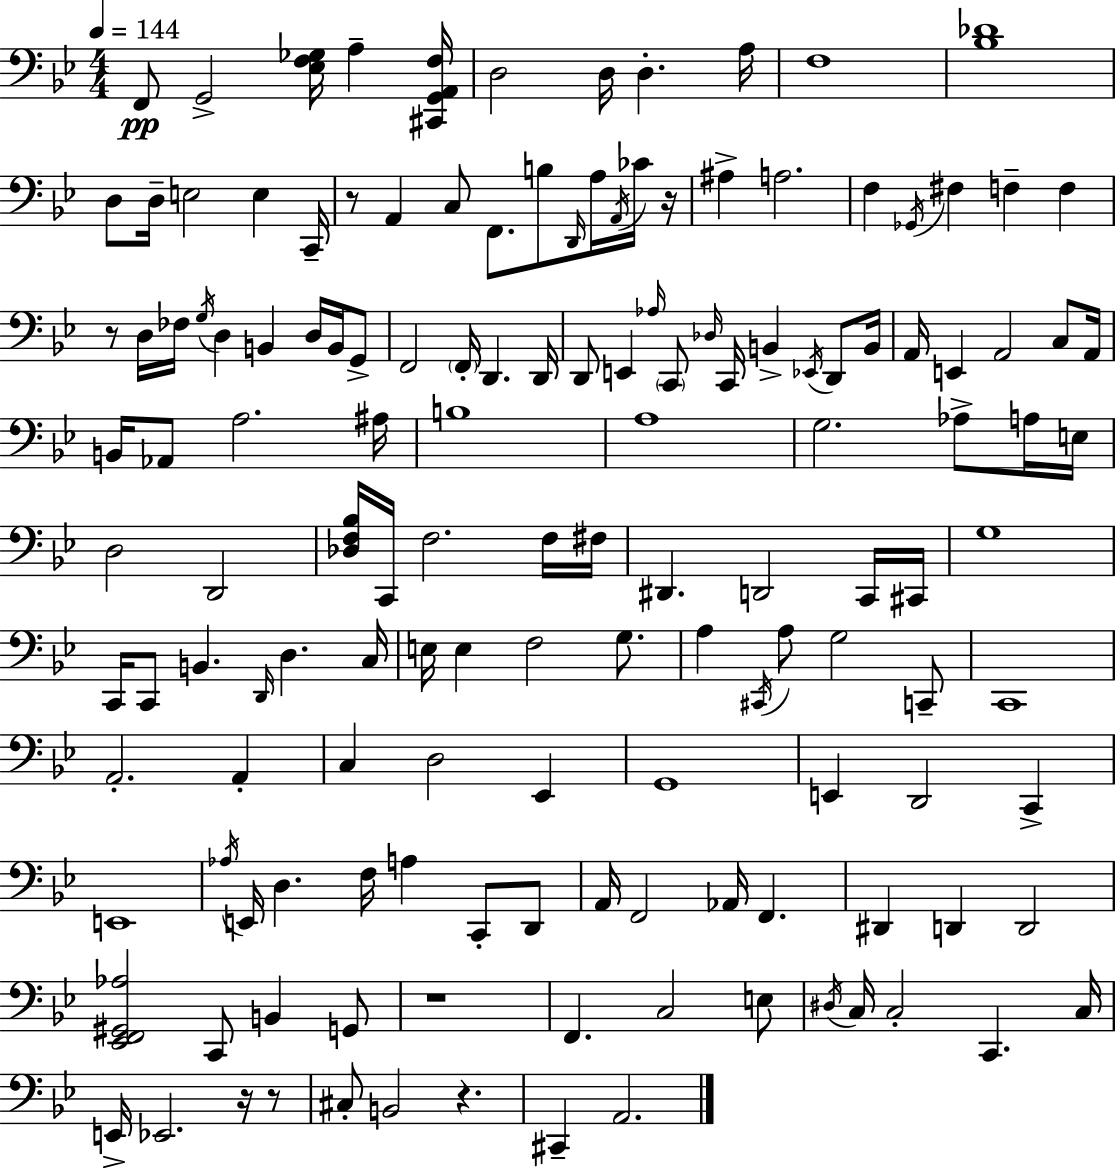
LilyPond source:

{
  \clef bass
  \numericTimeSignature
  \time 4/4
  \key g \minor
  \tempo 4 = 144
  f,8\pp g,2-> <ees f ges>16 a4-- <cis, g, a, f>16 | d2 d16 d4.-. a16 | f1 | <bes des'>1 | \break d8 d16-- e2 e4 c,16-- | r8 a,4 c8 f,8. b8 \grace { d,16 } a16 \acciaccatura { a,16 } ces'16 r16 | ais4-> a2. | f4 \acciaccatura { ges,16 } fis4 f4-- f4 | \break r8 d16 fes16 \acciaccatura { g16 } d4 b,4 d16 b,16 g,8-> | f,2 \parenthesize f,16-. d,4. d,16 | d,8 e,4 \grace { aes16 } \parenthesize c,8 \grace { des16 } c,16 b,4-> \acciaccatura { ees,16 } d,8 b,16 | a,16 e,4 a,2 c8 a,16 | \break b,16 aes,8 a2. ais16 | b1 | a1 | g2. aes8-> a16 e16 | \break d2 d,2 | <des f bes>16 c,16 f2. f16 fis16 | dis,4. d,2 c,16 cis,16 | g1 | \break c,16 c,8 b,4. \grace { d,16 } d4. c16 | e16 e4 f2 g8. | a4 \acciaccatura { cis,16 } a8 g2 c,8-- | c,1 | \break a,2.-. a,4-. | c4 d2 ees,4 | g,1 | e,4 d,2 c,4-> | \break e,1 | \acciaccatura { aes16 } e,16 d4. f16 a4 c,8-. d,8 | a,16 f,2 aes,16 f,4. | dis,4 d,4 d,2 | \break <ees, f, gis, aes>2 c,8 b,4 g,8 | r1 | f,4. c2 e8 | \acciaccatura { dis16 } c16 c2-. c,4. c16 | \break e,16-> ees,2. r16 r8 | cis8-. b,2 r4. | cis,4-- a,2. | \bar "|."
}